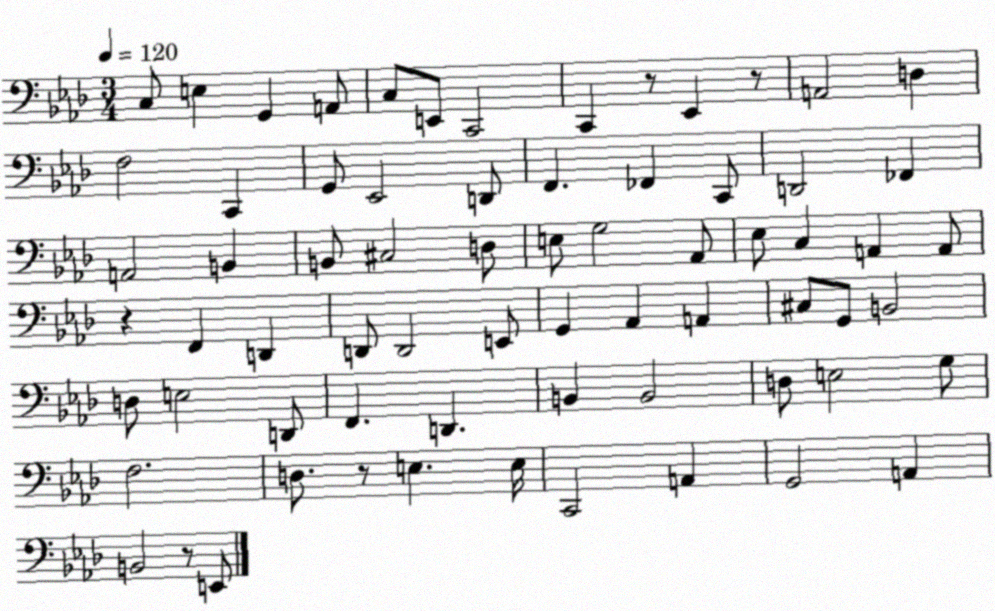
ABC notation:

X:1
T:
M:3/4
L:1/8
Q:1/4=120
K:Ab clef=bass
C, =E,2 G,,2 =A,, | C, =E,, C,,4 | C,,2 z E,,2 z | =A,,4 =D,2 |
F,4 C,,2 | G,, E,,4 =D,, | F,,3 _F,,2 C,, | =D,,4 _F,,2 |
=A,,4 =B,,2 | =B,, ^C,4 =D, | =E, G,4 A,, | E, C,2 =A,,2 =A,, |
z2 F,,2 =D,,2 | =D,, =D,,4 =E,, | G,,2 A,,2 =A,,2 | ^C, G,, =B,,4 |
=D, =E,4 =D,, | F,,3 =D,,3 | =B,,2 =B,,4 | =D, =E,4 G, |
F,6 | =D,3/2 z =E,3 =E,/2 | C,,4 =A,,2 | G,,4 =A,,2 |
=B,,4 z =E,, |]